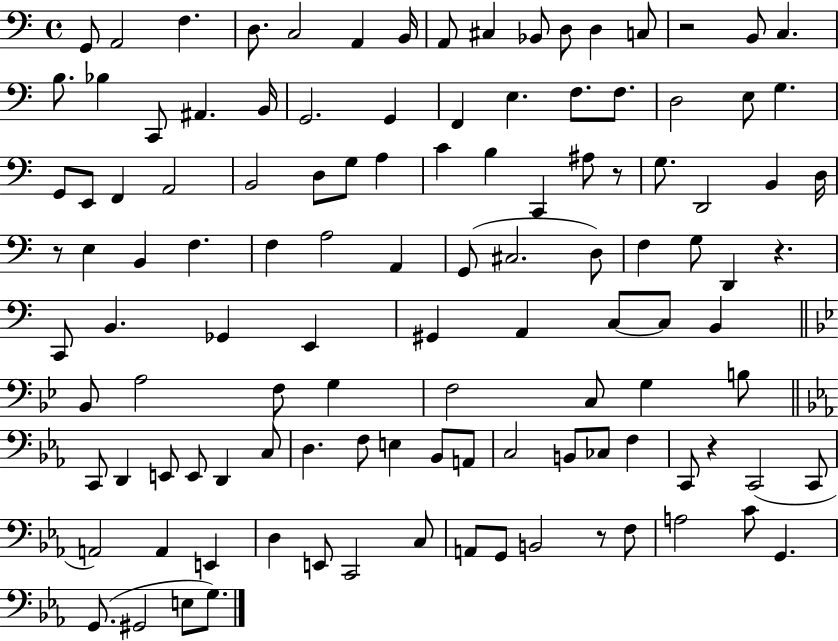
{
  \clef bass
  \time 4/4
  \defaultTimeSignature
  \key c \major
  g,8 a,2 f4. | d8. c2 a,4 b,16 | a,8 cis4 bes,8 d8 d4 c8 | r2 b,8 c4. | \break b8. bes4 c,8 ais,4. b,16 | g,2. g,4 | f,4 e4. f8. f8. | d2 e8 g4. | \break g,8 e,8 f,4 a,2 | b,2 d8 g8 a4 | c'4 b4 c,4 ais8 r8 | g8. d,2 b,4 d16 | \break r8 e4 b,4 f4. | f4 a2 a,4 | g,8( cis2. d8) | f4 g8 d,4 r4. | \break c,8 b,4. ges,4 e,4 | gis,4 a,4 c8~ c8 b,4 | \bar "||" \break \key g \minor bes,8 a2 f8 g4 | f2 c8 g4 b8 | \bar "||" \break \key ees \major c,8 d,4 e,8 e,8 d,4 c8 | d4. f8 e4 bes,8 a,8 | c2 b,8 ces8 f4 | c,8 r4 c,2( c,8 | \break a,2) a,4 e,4 | d4 e,8 c,2 c8 | a,8 g,8 b,2 r8 f8 | a2 c'8 g,4. | \break g,8.( gis,2 e8 g8.) | \bar "|."
}